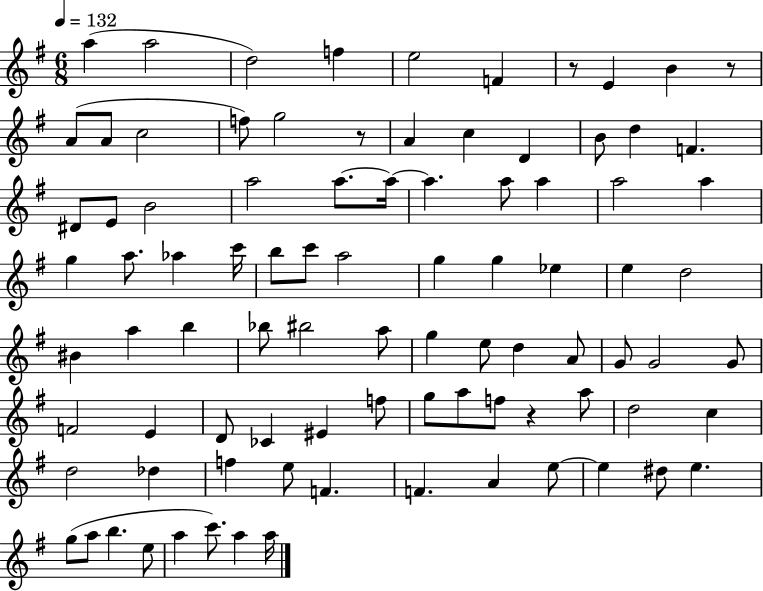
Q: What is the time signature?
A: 6/8